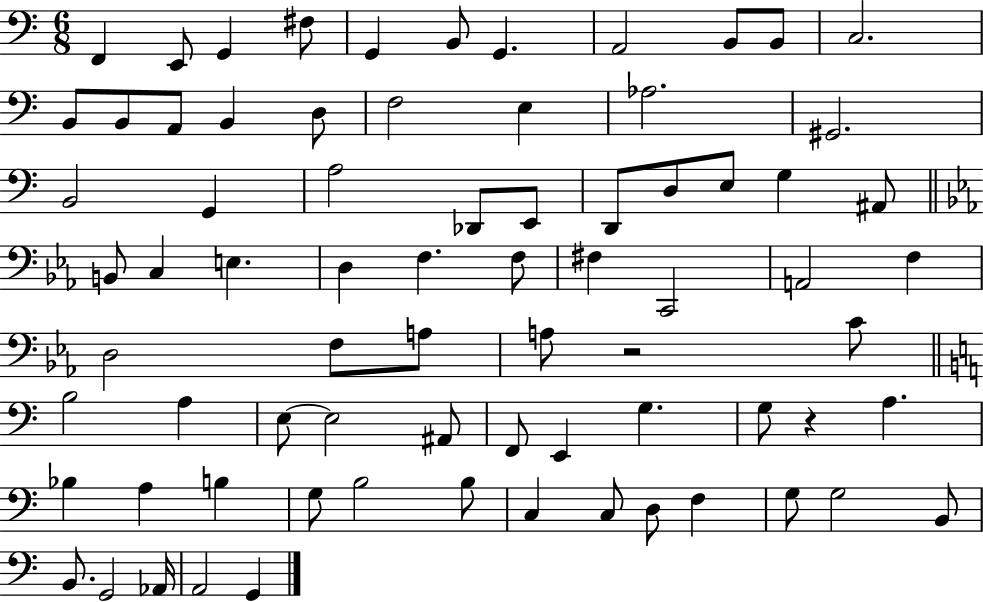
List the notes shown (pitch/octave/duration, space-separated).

F2/q E2/e G2/q F#3/e G2/q B2/e G2/q. A2/h B2/e B2/e C3/h. B2/e B2/e A2/e B2/q D3/e F3/h E3/q Ab3/h. G#2/h. B2/h G2/q A3/h Db2/e E2/e D2/e D3/e E3/e G3/q A#2/e B2/e C3/q E3/q. D3/q F3/q. F3/e F#3/q C2/h A2/h F3/q D3/h F3/e A3/e A3/e R/h C4/e B3/h A3/q E3/e E3/h A#2/e F2/e E2/q G3/q. G3/e R/q A3/q. Bb3/q A3/q B3/q G3/e B3/h B3/e C3/q C3/e D3/e F3/q G3/e G3/h B2/e B2/e. G2/h Ab2/s A2/h G2/q